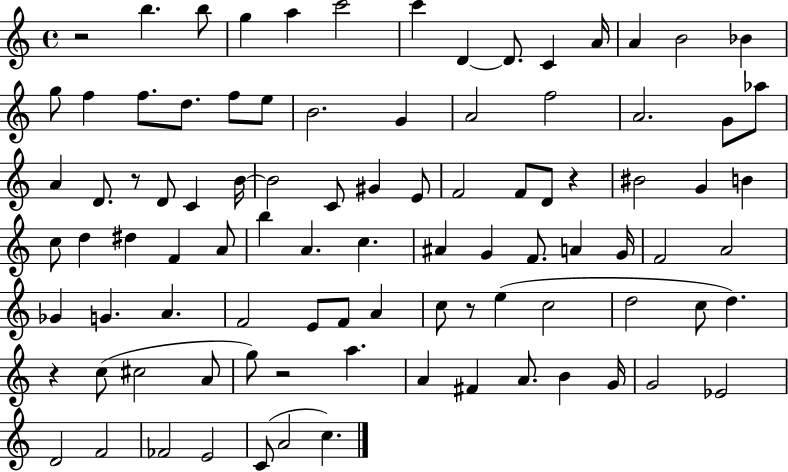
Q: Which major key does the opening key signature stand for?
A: C major